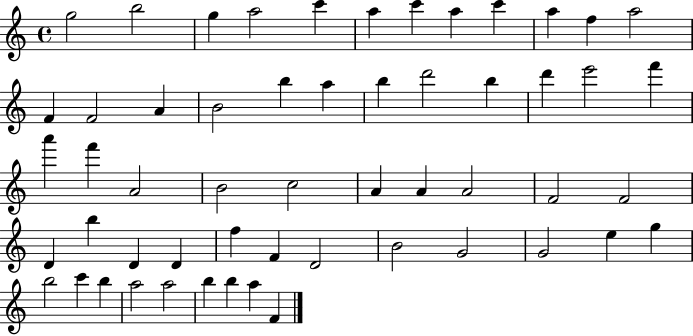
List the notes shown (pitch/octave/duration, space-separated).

G5/h B5/h G5/q A5/h C6/q A5/q C6/q A5/q C6/q A5/q F5/q A5/h F4/q F4/h A4/q B4/h B5/q A5/q B5/q D6/h B5/q D6/q E6/h F6/q A6/q F6/q A4/h B4/h C5/h A4/q A4/q A4/h F4/h F4/h D4/q B5/q D4/q D4/q F5/q F4/q D4/h B4/h G4/h G4/h E5/q G5/q B5/h C6/q B5/q A5/h A5/h B5/q B5/q A5/q F4/q